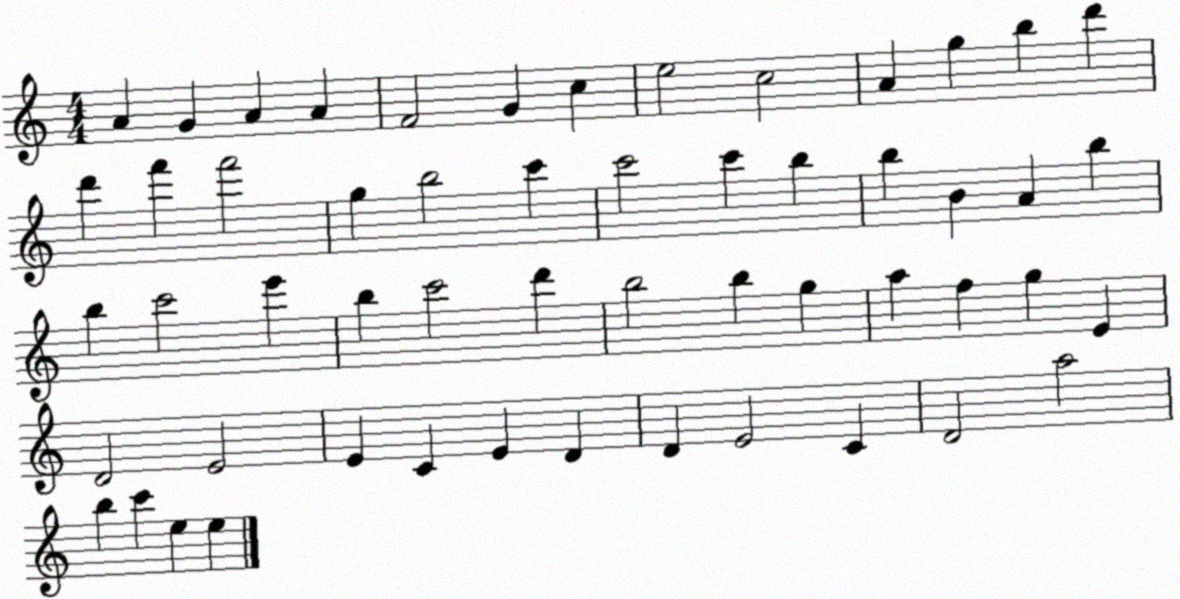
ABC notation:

X:1
T:
M:4/4
L:1/8
K:C
A2 G2 A2 A2 | F4 G2 c2 | e4 c4 | A2 g2 b2 d'2 |
d'2 f'2 f'4 | g2 b4 c'2 | c'4 c'2 b2 | b2 B2 A2 b2 |
b2 c'4 e'2 | b2 c'4 d'2 | b4 b2 g2 | a2 f2 g2 E2 |
D4 E4 | E2 C2 E2 D2 | D2 E4 C2 | D4 a4 |
b2 c'2 e2 e2 |]